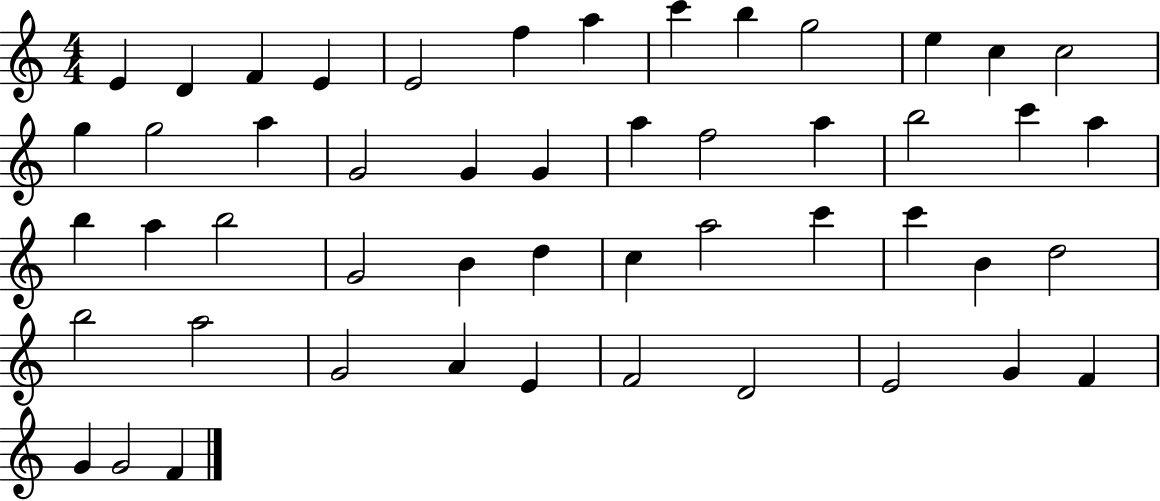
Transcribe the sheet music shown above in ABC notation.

X:1
T:
M:4/4
L:1/8
K:C
E2 D2 F2 E2 | E4 f2 a2 | c'2 b2 g4 | e2 c2 c4 |
g2 g4 a2 | G4 G2 G2 | a2 f4 a2 | b4 c'2 a2 |
b2 a2 b4 | G4 B2 d2 | c2 a4 c'2 | c'2 B2 d4 |
b4 a4 | G4 A2 E2 | F4 D4 | E4 G2 F2 |
G2 G4 F2 |]